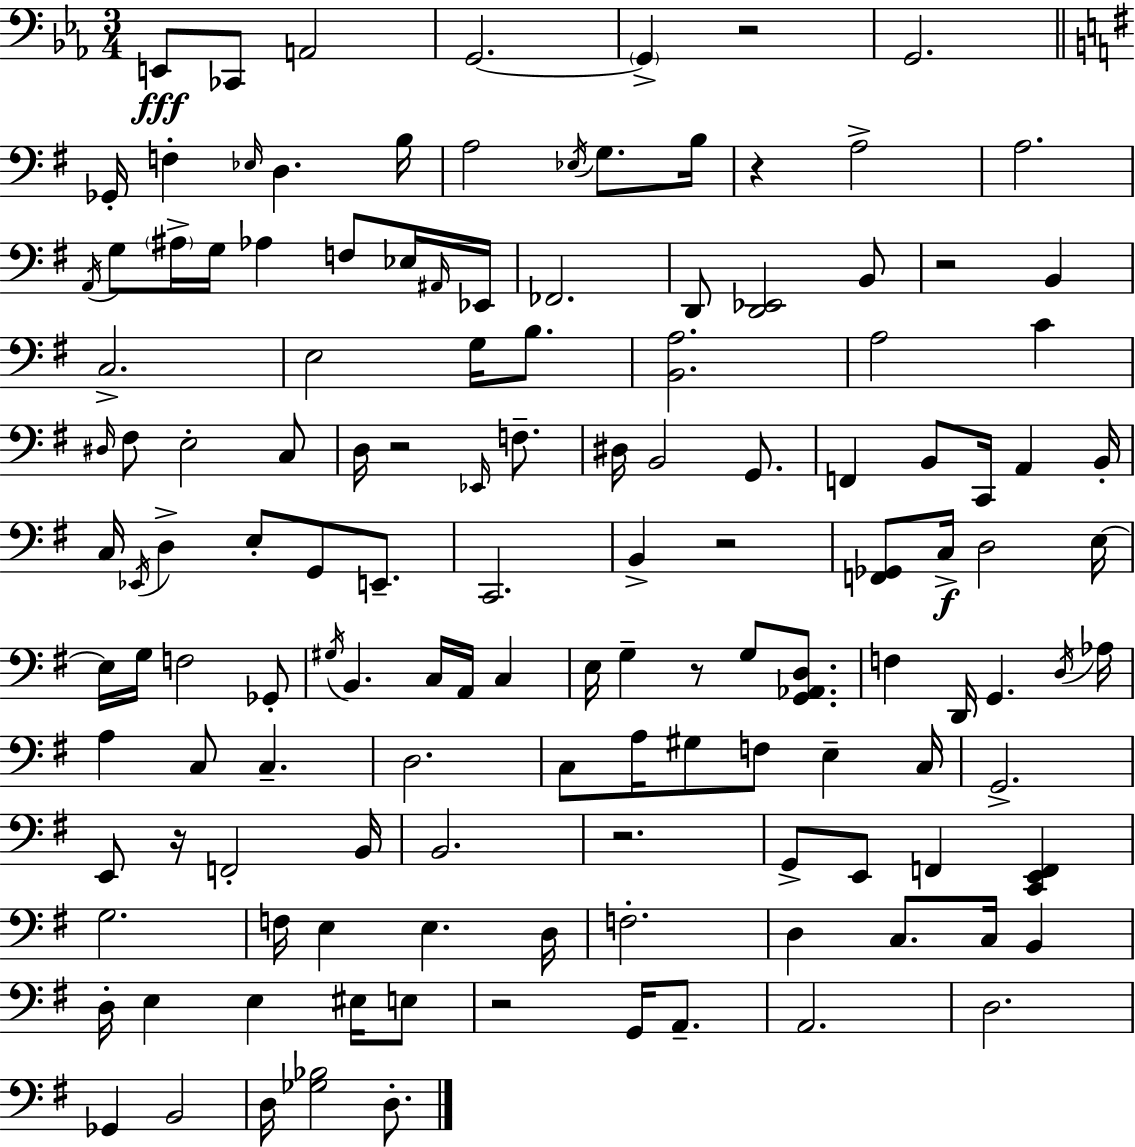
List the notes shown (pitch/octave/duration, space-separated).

E2/e Cb2/e A2/h G2/h. G2/q R/h G2/h. Gb2/s F3/q {Eb3/s} D3/q. B3/s A3/h {Eb3/s} G3/e. B3/s R/q A3/h A3/h. {A2/s} G3/e A#3/s G3/s Ab3/q F3/e Eb3/s {A#2/s} Eb2/s Fb2/h. D2/e [D2,Eb2]/h B2/e R/h B2/q C3/h. E3/h G3/s B3/e. [B2,A3]/h. A3/h C4/q {D#3/s} F#3/e E3/h C3/e D3/s R/h {Eb2/s} F3/e. D#3/s B2/h G2/e. F2/q B2/e C2/s A2/q B2/s C3/s {Eb2/s} D3/q E3/e G2/e E2/e. C2/h. B2/q R/h [F2,Gb2]/e C3/s D3/h E3/s E3/s G3/s F3/h Gb2/e {G#3/s} B2/q. C3/s A2/s C3/q E3/s G3/q R/e G3/e [G2,Ab2,D3]/e. F3/q D2/s G2/q. {D3/s} Ab3/s A3/q C3/e C3/q. D3/h. C3/e A3/s G#3/e F3/e E3/q C3/s G2/h. E2/e R/s F2/h B2/s B2/h. R/h. G2/e E2/e F2/q [C2,E2,F2]/q G3/h. F3/s E3/q E3/q. D3/s F3/h. D3/q C3/e. C3/s B2/q D3/s E3/q E3/q E#3/s E3/e R/h G2/s A2/e. A2/h. D3/h. Gb2/q B2/h D3/s [Gb3,Bb3]/h D3/e.